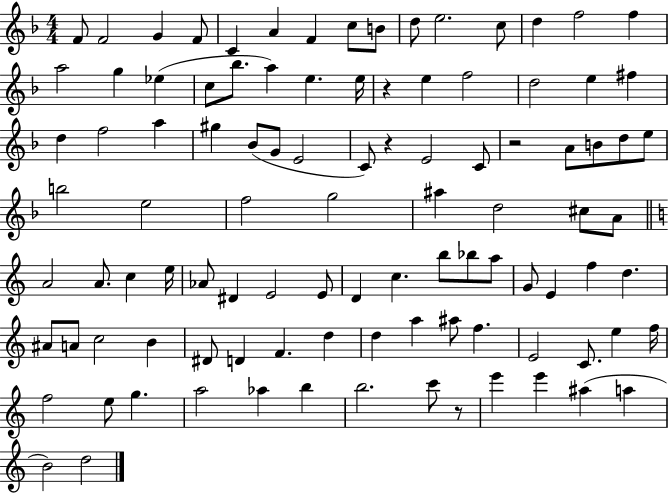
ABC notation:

X:1
T:
M:4/4
L:1/8
K:F
F F4 G2 F | C2 A2 F2 c =B | d e6 c | d2 f4 f2 |
a4 g2 (_e2 | c b3/2 a2) e3 e/2 | z2 e2 f4 | d4 e2 ^f2 |
d2 f4 a2 | ^g2 (B =G E4 | C) z2 E4 C | z4 A =B d e |
=b4 e4 | f4 g4 | ^a2 d4 ^c =A ||
K:Am
A4 A3/2 c2 e/2 | _A ^D2 E4 E | D2 c3 b _b a | G E2 f2 d3 |
^A =A c4 B2 | ^D =D2 F3 =d2 | d2 a2 ^a f3 | E4 C3/2 e2 f/2 |
f4 e g3 | a4 _a2 b2 | b6 c' z | e'2 e'2 (^a2 =a2 |
B4) d4 |]